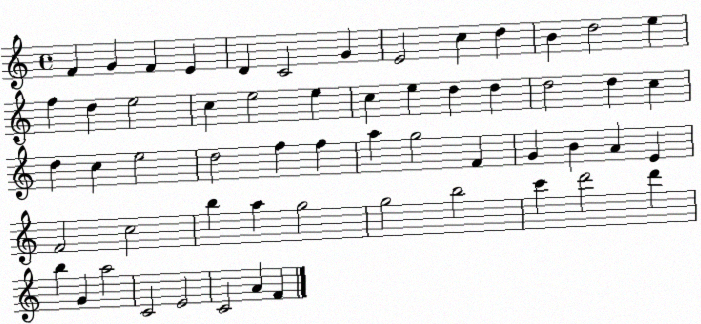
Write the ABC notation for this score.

X:1
T:
M:C
L:1/8
K:C
F2 G2 F2 E2 | D2 C4 G2 | E4 c2 d2 | B2 d4 e2 |
f2 d2 e4 | c2 e4 e2 | c2 e2 d2 d2 | d4 d2 c2 |
d2 c2 e4 | d4 f2 f2 | a2 g4 F2 | G2 B2 A2 E2 |
F4 c4 | b2 a2 g4 | g4 b4 | c'2 d'4 d'2 |
b2 G2 a4 | C4 E4 | C4 A2 F2 |]